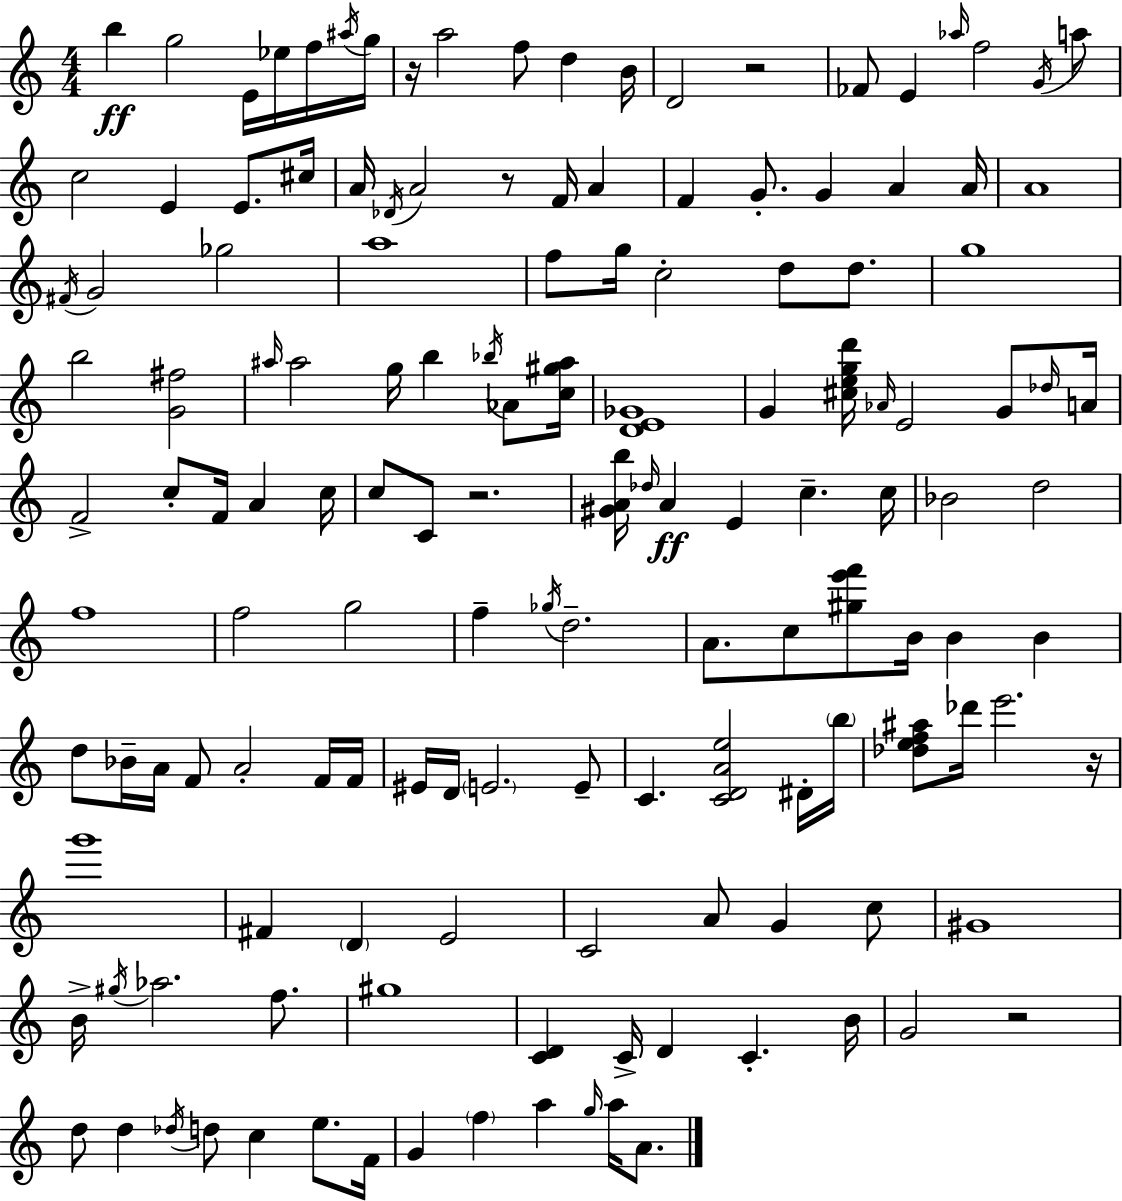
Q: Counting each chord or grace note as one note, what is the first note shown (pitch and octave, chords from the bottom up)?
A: B5